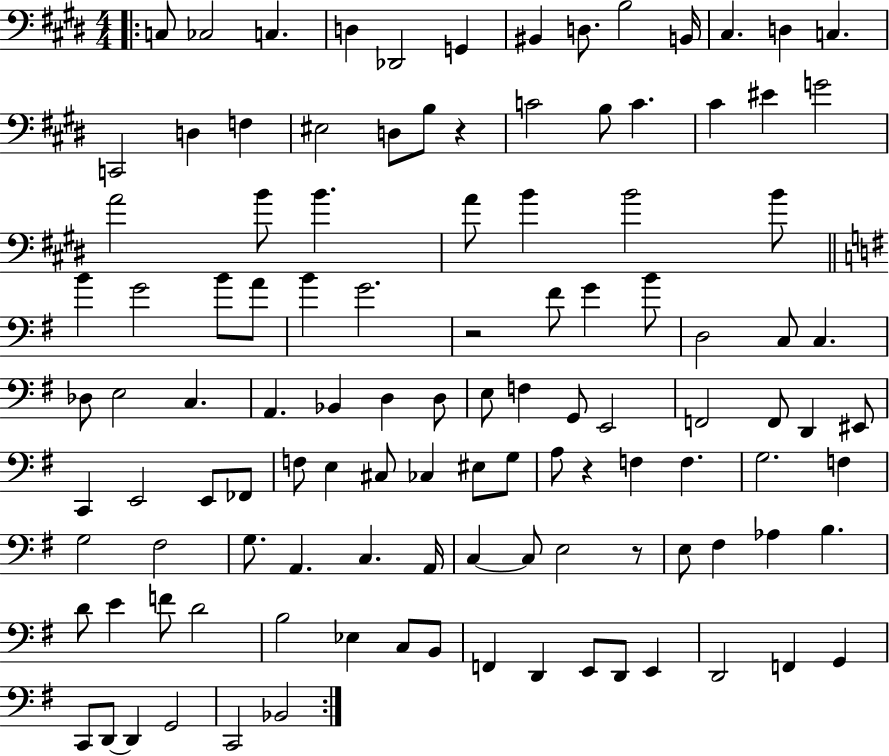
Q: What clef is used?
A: bass